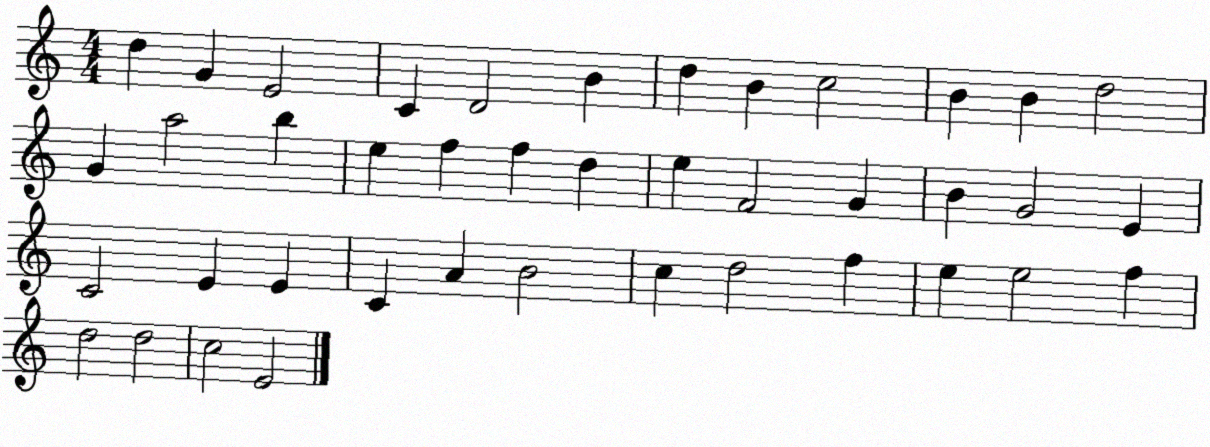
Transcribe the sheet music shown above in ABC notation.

X:1
T:
M:4/4
L:1/8
K:C
d2 G2 E4 | C2 D4 B2 | d2 B2 c4 | B2 B2 d4 |
G2 a4 b2 | e2 f2 f2 d2 | e2 F4 G2 | B2 G4 E2 |
C4 E2 E2 | C2 A2 B4 | c2 d4 f2 | e2 e4 f2 |
d4 d4 | c4 E4 |]